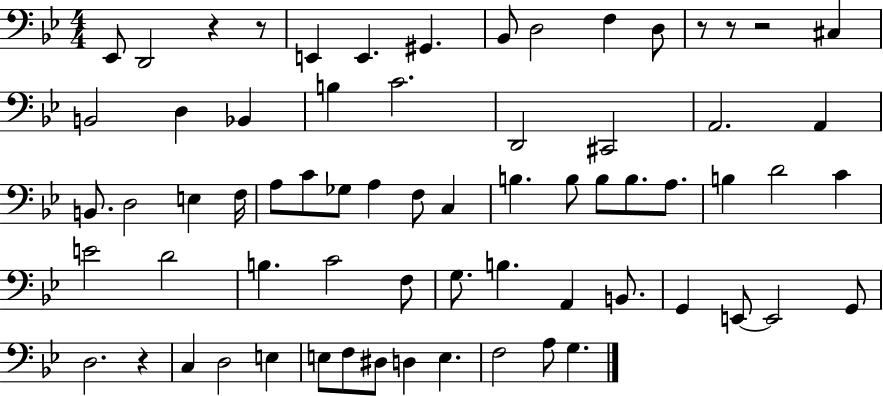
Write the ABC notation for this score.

X:1
T:
M:4/4
L:1/8
K:Bb clef=bass
E,, D,,4 z2 z | =E,,2 =E,,3 ^G,,3 | B,, D,4 F,2 D, | z z z4 ^C,2 |
=B,,4 D,2 _B,,2 | =B,2 C6 | D,,4 ^C,,4 | A,,6 A,,2 |
=B,,3/2 D,4 =E,2 F,/2 | A, C _G, A,2 F, C,2 | =B,3 =B, =B, =B,3/2 A,3/2 | =B,2 D4 C2 |
=E4 D4 | =B,3 C4 F, | G,3/2 =B,3 A,,2 =B,,3/2 | G,,2 =E,,- =E,,4 G,, |
D,6 z2 | C,2 D,4 =E,2 | =E, F, ^D, =D,2 =E,3 | F,4 A, G,3 |]